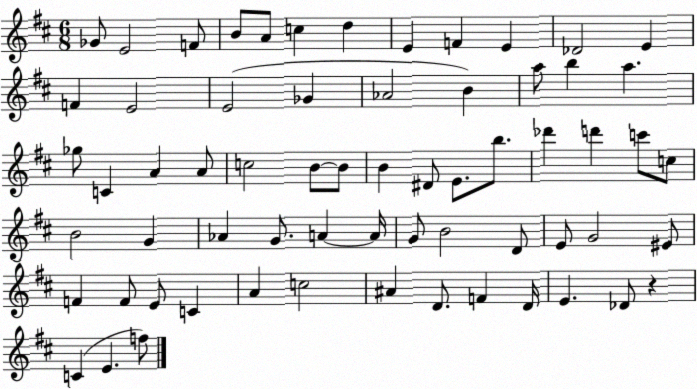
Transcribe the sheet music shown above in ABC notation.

X:1
T:
M:6/8
L:1/8
K:D
_G E4 =F | B A =c2 d2 | E2 =F2 E2 | _D4 E2 |
=F2 E4 | (E4 _G2 | _A4 B2) | a b2 a3 |
_g =C2 A2 A | =c4 B- B | B2 ^D E3/2 b3/2 | _d'2 =d'2 =c' =c |
B4 G2 | _A2 G3/2 =A2- =A/2 | G B4 D | E G4 ^E |
=F2 =F E =C2 | A2 =c4 | ^A2 D3/2 =F2 D/2 | E3 _D z2 |
(=C2 E3 =f) |]